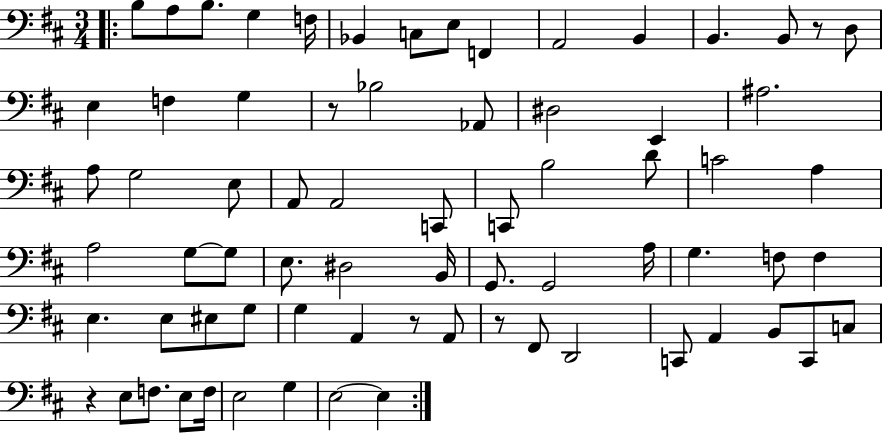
X:1
T:
M:3/4
L:1/8
K:D clef=bass
|: B, A, B,3/2 G,2 =F,/2 | _B,,2 =C, E, =F,,2 | A,,4 B,,2 | B,,3 B,, z D, |
E,2 =F,2 G,2 | z _B,4 _A,, | ^D,4 E,,2 | ^A,6 |
A, G,4 E, | A,, A,,4 =C,, | =C,, B,4 D | =C4 A,2 |
A,4 G,- G, | E,3/2 ^D,4 B,,/2 | G,,3/2 G,,4 A,/2 | G,3 =F, =F,2 |
E,3 E, ^E, G, | G,2 A,,2 z A,, | z F,, D,,4 | =C,, A,,2 B,, =C,, =C, |
z2 E, =F,3/2 E, =F,/2 | E,4 G,2 | E,4- E,2 :|